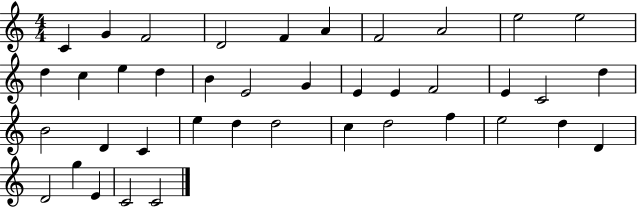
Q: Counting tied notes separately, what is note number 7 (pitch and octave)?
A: F4